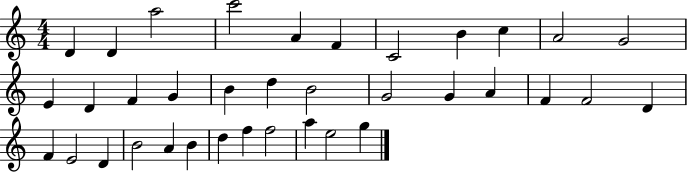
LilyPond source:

{
  \clef treble
  \numericTimeSignature
  \time 4/4
  \key c \major
  d'4 d'4 a''2 | c'''2 a'4 f'4 | c'2 b'4 c''4 | a'2 g'2 | \break e'4 d'4 f'4 g'4 | b'4 d''4 b'2 | g'2 g'4 a'4 | f'4 f'2 d'4 | \break f'4 e'2 d'4 | b'2 a'4 b'4 | d''4 f''4 f''2 | a''4 e''2 g''4 | \break \bar "|."
}